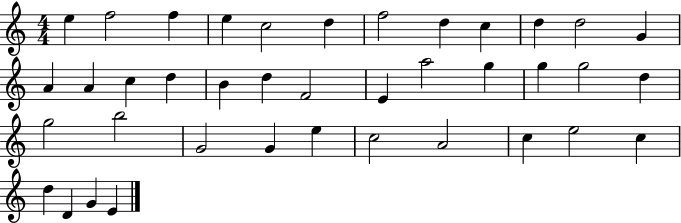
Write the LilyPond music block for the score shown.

{
  \clef treble
  \numericTimeSignature
  \time 4/4
  \key c \major
  e''4 f''2 f''4 | e''4 c''2 d''4 | f''2 d''4 c''4 | d''4 d''2 g'4 | \break a'4 a'4 c''4 d''4 | b'4 d''4 f'2 | e'4 a''2 g''4 | g''4 g''2 d''4 | \break g''2 b''2 | g'2 g'4 e''4 | c''2 a'2 | c''4 e''2 c''4 | \break d''4 d'4 g'4 e'4 | \bar "|."
}